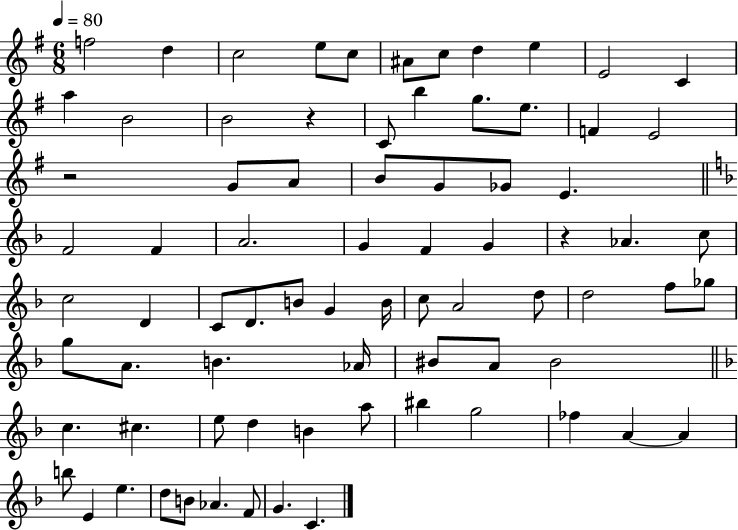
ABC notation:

X:1
T:
M:6/8
L:1/8
Q:1/4=80
K:G
=f4 d2 | c4 e c | ^A c d2 e2 | E4 C2 |
a2 B4 | B4 z2 | C b2 g3/2 e3/2 | =F2 E4 |
z4 G A | B G _G E3 ||
K:F
F4 F2 | A6 | G2 F2 G2 | z2 _A3 c |
c4 D2 | C D3/2 =B G2 =B/2 | c A4 d | d4 f _g |
g A3/2 =B3 _A/2 | ^B A ^B4 ||
K:Dm
c3 ^c3 | e d2 =B2 a | ^b2 g4 | _f2 A2- A2 |
=b E2 e3 | d =B _A3 F | G3 C3 |]